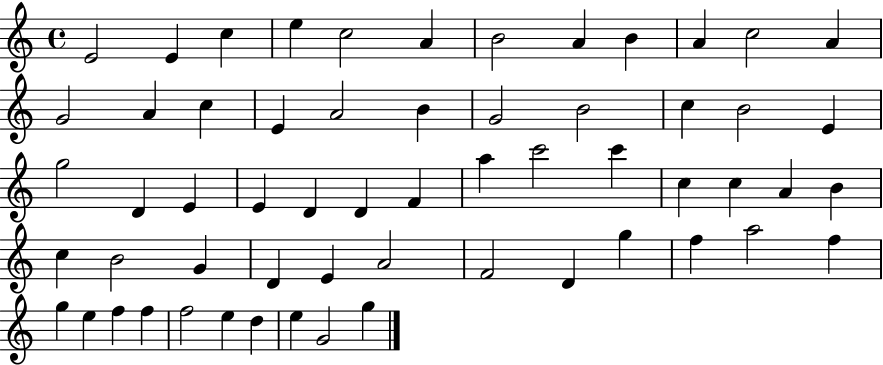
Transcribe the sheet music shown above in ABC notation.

X:1
T:
M:C
L:1/8
K:C
E4 E2 c2 | e2 c4 A2 | B4 A2 B2 | A2 c4 A2 |
G4 A2 c2 | E2 A4 B2 | G4 B4 | c2 B4 E2 |
g4 D2 E2 | E2 D2 D2 F2 | a2 c'4 c'2 | c2 c2 A2 B2 |
c2 B4 G2 | D2 E2 A4 | F4 D2 g2 | f2 a4 f2 |
g2 e2 f2 f2 | f4 e2 d2 | e2 G4 g2 |]